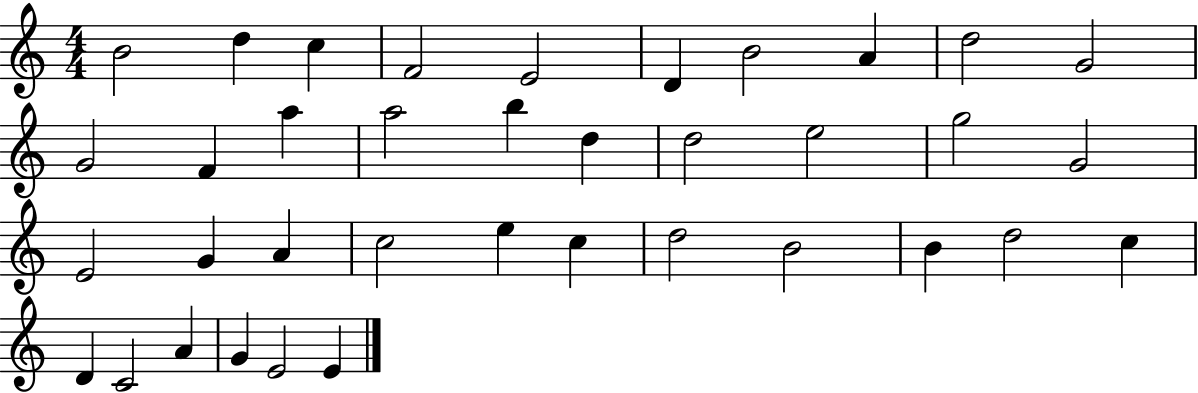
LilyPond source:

{
  \clef treble
  \numericTimeSignature
  \time 4/4
  \key c \major
  b'2 d''4 c''4 | f'2 e'2 | d'4 b'2 a'4 | d''2 g'2 | \break g'2 f'4 a''4 | a''2 b''4 d''4 | d''2 e''2 | g''2 g'2 | \break e'2 g'4 a'4 | c''2 e''4 c''4 | d''2 b'2 | b'4 d''2 c''4 | \break d'4 c'2 a'4 | g'4 e'2 e'4 | \bar "|."
}